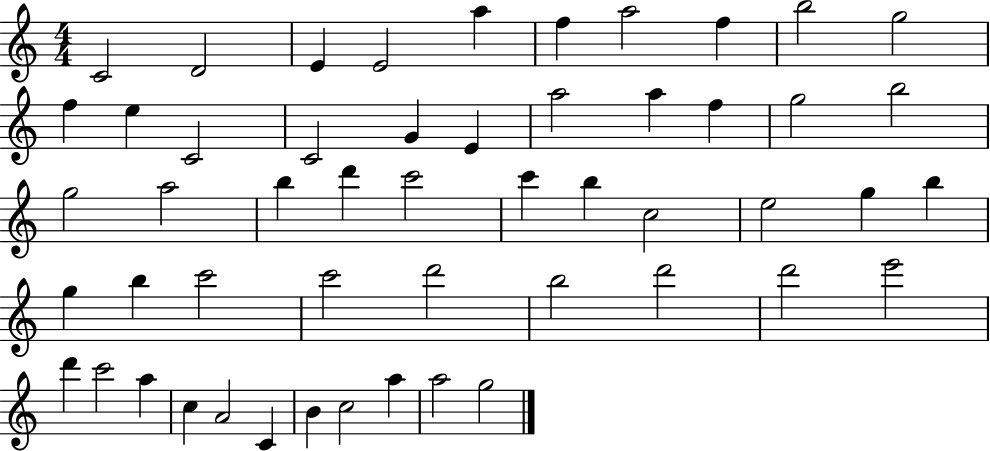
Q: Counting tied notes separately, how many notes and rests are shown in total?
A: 52